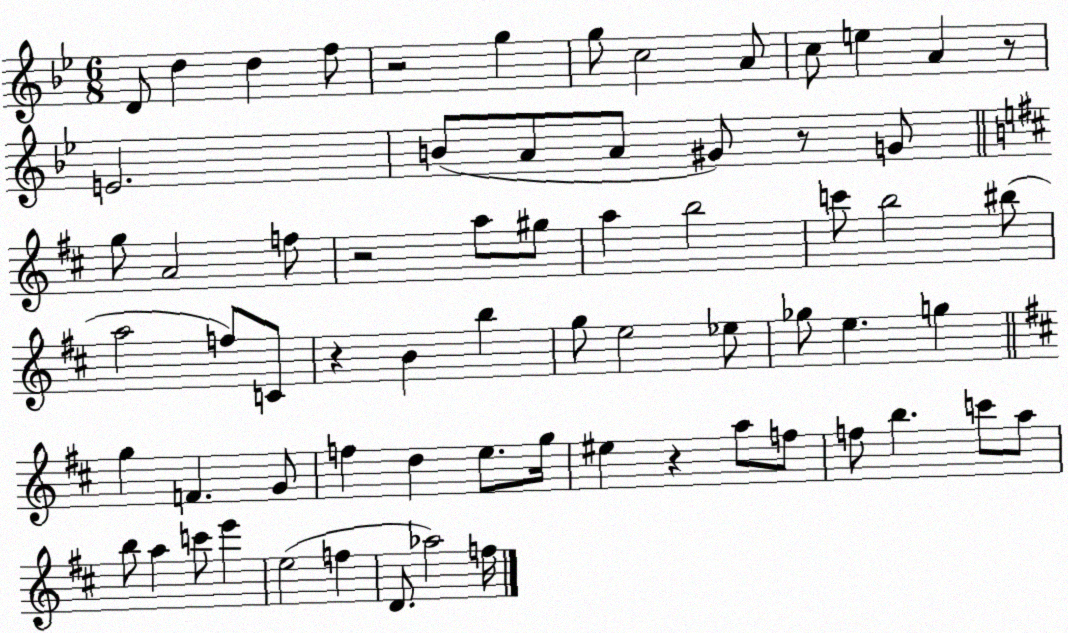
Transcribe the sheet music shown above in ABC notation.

X:1
T:
M:6/8
L:1/8
K:Bb
D d2 d2 f | z4 g2 | g c4 A | c =e2 A2 z |
=E6 | (=B A A ^G) z =G ||
K:Bm
g A4 =f | z4 a ^g | a2 b4 | =c' b4 (^b |
a4 =f) =C | z2 B2 b2 | g e4 _e | _g e3 =g2 ||
K:D
g2 =F3 G | =f2 d2 e3/2 g/2 | ^e2 z2 a =f | =f b3 =c' a |
b a2 =c' e'2 | (e4 =f2 | D3/2 _a4) =f/2 |]